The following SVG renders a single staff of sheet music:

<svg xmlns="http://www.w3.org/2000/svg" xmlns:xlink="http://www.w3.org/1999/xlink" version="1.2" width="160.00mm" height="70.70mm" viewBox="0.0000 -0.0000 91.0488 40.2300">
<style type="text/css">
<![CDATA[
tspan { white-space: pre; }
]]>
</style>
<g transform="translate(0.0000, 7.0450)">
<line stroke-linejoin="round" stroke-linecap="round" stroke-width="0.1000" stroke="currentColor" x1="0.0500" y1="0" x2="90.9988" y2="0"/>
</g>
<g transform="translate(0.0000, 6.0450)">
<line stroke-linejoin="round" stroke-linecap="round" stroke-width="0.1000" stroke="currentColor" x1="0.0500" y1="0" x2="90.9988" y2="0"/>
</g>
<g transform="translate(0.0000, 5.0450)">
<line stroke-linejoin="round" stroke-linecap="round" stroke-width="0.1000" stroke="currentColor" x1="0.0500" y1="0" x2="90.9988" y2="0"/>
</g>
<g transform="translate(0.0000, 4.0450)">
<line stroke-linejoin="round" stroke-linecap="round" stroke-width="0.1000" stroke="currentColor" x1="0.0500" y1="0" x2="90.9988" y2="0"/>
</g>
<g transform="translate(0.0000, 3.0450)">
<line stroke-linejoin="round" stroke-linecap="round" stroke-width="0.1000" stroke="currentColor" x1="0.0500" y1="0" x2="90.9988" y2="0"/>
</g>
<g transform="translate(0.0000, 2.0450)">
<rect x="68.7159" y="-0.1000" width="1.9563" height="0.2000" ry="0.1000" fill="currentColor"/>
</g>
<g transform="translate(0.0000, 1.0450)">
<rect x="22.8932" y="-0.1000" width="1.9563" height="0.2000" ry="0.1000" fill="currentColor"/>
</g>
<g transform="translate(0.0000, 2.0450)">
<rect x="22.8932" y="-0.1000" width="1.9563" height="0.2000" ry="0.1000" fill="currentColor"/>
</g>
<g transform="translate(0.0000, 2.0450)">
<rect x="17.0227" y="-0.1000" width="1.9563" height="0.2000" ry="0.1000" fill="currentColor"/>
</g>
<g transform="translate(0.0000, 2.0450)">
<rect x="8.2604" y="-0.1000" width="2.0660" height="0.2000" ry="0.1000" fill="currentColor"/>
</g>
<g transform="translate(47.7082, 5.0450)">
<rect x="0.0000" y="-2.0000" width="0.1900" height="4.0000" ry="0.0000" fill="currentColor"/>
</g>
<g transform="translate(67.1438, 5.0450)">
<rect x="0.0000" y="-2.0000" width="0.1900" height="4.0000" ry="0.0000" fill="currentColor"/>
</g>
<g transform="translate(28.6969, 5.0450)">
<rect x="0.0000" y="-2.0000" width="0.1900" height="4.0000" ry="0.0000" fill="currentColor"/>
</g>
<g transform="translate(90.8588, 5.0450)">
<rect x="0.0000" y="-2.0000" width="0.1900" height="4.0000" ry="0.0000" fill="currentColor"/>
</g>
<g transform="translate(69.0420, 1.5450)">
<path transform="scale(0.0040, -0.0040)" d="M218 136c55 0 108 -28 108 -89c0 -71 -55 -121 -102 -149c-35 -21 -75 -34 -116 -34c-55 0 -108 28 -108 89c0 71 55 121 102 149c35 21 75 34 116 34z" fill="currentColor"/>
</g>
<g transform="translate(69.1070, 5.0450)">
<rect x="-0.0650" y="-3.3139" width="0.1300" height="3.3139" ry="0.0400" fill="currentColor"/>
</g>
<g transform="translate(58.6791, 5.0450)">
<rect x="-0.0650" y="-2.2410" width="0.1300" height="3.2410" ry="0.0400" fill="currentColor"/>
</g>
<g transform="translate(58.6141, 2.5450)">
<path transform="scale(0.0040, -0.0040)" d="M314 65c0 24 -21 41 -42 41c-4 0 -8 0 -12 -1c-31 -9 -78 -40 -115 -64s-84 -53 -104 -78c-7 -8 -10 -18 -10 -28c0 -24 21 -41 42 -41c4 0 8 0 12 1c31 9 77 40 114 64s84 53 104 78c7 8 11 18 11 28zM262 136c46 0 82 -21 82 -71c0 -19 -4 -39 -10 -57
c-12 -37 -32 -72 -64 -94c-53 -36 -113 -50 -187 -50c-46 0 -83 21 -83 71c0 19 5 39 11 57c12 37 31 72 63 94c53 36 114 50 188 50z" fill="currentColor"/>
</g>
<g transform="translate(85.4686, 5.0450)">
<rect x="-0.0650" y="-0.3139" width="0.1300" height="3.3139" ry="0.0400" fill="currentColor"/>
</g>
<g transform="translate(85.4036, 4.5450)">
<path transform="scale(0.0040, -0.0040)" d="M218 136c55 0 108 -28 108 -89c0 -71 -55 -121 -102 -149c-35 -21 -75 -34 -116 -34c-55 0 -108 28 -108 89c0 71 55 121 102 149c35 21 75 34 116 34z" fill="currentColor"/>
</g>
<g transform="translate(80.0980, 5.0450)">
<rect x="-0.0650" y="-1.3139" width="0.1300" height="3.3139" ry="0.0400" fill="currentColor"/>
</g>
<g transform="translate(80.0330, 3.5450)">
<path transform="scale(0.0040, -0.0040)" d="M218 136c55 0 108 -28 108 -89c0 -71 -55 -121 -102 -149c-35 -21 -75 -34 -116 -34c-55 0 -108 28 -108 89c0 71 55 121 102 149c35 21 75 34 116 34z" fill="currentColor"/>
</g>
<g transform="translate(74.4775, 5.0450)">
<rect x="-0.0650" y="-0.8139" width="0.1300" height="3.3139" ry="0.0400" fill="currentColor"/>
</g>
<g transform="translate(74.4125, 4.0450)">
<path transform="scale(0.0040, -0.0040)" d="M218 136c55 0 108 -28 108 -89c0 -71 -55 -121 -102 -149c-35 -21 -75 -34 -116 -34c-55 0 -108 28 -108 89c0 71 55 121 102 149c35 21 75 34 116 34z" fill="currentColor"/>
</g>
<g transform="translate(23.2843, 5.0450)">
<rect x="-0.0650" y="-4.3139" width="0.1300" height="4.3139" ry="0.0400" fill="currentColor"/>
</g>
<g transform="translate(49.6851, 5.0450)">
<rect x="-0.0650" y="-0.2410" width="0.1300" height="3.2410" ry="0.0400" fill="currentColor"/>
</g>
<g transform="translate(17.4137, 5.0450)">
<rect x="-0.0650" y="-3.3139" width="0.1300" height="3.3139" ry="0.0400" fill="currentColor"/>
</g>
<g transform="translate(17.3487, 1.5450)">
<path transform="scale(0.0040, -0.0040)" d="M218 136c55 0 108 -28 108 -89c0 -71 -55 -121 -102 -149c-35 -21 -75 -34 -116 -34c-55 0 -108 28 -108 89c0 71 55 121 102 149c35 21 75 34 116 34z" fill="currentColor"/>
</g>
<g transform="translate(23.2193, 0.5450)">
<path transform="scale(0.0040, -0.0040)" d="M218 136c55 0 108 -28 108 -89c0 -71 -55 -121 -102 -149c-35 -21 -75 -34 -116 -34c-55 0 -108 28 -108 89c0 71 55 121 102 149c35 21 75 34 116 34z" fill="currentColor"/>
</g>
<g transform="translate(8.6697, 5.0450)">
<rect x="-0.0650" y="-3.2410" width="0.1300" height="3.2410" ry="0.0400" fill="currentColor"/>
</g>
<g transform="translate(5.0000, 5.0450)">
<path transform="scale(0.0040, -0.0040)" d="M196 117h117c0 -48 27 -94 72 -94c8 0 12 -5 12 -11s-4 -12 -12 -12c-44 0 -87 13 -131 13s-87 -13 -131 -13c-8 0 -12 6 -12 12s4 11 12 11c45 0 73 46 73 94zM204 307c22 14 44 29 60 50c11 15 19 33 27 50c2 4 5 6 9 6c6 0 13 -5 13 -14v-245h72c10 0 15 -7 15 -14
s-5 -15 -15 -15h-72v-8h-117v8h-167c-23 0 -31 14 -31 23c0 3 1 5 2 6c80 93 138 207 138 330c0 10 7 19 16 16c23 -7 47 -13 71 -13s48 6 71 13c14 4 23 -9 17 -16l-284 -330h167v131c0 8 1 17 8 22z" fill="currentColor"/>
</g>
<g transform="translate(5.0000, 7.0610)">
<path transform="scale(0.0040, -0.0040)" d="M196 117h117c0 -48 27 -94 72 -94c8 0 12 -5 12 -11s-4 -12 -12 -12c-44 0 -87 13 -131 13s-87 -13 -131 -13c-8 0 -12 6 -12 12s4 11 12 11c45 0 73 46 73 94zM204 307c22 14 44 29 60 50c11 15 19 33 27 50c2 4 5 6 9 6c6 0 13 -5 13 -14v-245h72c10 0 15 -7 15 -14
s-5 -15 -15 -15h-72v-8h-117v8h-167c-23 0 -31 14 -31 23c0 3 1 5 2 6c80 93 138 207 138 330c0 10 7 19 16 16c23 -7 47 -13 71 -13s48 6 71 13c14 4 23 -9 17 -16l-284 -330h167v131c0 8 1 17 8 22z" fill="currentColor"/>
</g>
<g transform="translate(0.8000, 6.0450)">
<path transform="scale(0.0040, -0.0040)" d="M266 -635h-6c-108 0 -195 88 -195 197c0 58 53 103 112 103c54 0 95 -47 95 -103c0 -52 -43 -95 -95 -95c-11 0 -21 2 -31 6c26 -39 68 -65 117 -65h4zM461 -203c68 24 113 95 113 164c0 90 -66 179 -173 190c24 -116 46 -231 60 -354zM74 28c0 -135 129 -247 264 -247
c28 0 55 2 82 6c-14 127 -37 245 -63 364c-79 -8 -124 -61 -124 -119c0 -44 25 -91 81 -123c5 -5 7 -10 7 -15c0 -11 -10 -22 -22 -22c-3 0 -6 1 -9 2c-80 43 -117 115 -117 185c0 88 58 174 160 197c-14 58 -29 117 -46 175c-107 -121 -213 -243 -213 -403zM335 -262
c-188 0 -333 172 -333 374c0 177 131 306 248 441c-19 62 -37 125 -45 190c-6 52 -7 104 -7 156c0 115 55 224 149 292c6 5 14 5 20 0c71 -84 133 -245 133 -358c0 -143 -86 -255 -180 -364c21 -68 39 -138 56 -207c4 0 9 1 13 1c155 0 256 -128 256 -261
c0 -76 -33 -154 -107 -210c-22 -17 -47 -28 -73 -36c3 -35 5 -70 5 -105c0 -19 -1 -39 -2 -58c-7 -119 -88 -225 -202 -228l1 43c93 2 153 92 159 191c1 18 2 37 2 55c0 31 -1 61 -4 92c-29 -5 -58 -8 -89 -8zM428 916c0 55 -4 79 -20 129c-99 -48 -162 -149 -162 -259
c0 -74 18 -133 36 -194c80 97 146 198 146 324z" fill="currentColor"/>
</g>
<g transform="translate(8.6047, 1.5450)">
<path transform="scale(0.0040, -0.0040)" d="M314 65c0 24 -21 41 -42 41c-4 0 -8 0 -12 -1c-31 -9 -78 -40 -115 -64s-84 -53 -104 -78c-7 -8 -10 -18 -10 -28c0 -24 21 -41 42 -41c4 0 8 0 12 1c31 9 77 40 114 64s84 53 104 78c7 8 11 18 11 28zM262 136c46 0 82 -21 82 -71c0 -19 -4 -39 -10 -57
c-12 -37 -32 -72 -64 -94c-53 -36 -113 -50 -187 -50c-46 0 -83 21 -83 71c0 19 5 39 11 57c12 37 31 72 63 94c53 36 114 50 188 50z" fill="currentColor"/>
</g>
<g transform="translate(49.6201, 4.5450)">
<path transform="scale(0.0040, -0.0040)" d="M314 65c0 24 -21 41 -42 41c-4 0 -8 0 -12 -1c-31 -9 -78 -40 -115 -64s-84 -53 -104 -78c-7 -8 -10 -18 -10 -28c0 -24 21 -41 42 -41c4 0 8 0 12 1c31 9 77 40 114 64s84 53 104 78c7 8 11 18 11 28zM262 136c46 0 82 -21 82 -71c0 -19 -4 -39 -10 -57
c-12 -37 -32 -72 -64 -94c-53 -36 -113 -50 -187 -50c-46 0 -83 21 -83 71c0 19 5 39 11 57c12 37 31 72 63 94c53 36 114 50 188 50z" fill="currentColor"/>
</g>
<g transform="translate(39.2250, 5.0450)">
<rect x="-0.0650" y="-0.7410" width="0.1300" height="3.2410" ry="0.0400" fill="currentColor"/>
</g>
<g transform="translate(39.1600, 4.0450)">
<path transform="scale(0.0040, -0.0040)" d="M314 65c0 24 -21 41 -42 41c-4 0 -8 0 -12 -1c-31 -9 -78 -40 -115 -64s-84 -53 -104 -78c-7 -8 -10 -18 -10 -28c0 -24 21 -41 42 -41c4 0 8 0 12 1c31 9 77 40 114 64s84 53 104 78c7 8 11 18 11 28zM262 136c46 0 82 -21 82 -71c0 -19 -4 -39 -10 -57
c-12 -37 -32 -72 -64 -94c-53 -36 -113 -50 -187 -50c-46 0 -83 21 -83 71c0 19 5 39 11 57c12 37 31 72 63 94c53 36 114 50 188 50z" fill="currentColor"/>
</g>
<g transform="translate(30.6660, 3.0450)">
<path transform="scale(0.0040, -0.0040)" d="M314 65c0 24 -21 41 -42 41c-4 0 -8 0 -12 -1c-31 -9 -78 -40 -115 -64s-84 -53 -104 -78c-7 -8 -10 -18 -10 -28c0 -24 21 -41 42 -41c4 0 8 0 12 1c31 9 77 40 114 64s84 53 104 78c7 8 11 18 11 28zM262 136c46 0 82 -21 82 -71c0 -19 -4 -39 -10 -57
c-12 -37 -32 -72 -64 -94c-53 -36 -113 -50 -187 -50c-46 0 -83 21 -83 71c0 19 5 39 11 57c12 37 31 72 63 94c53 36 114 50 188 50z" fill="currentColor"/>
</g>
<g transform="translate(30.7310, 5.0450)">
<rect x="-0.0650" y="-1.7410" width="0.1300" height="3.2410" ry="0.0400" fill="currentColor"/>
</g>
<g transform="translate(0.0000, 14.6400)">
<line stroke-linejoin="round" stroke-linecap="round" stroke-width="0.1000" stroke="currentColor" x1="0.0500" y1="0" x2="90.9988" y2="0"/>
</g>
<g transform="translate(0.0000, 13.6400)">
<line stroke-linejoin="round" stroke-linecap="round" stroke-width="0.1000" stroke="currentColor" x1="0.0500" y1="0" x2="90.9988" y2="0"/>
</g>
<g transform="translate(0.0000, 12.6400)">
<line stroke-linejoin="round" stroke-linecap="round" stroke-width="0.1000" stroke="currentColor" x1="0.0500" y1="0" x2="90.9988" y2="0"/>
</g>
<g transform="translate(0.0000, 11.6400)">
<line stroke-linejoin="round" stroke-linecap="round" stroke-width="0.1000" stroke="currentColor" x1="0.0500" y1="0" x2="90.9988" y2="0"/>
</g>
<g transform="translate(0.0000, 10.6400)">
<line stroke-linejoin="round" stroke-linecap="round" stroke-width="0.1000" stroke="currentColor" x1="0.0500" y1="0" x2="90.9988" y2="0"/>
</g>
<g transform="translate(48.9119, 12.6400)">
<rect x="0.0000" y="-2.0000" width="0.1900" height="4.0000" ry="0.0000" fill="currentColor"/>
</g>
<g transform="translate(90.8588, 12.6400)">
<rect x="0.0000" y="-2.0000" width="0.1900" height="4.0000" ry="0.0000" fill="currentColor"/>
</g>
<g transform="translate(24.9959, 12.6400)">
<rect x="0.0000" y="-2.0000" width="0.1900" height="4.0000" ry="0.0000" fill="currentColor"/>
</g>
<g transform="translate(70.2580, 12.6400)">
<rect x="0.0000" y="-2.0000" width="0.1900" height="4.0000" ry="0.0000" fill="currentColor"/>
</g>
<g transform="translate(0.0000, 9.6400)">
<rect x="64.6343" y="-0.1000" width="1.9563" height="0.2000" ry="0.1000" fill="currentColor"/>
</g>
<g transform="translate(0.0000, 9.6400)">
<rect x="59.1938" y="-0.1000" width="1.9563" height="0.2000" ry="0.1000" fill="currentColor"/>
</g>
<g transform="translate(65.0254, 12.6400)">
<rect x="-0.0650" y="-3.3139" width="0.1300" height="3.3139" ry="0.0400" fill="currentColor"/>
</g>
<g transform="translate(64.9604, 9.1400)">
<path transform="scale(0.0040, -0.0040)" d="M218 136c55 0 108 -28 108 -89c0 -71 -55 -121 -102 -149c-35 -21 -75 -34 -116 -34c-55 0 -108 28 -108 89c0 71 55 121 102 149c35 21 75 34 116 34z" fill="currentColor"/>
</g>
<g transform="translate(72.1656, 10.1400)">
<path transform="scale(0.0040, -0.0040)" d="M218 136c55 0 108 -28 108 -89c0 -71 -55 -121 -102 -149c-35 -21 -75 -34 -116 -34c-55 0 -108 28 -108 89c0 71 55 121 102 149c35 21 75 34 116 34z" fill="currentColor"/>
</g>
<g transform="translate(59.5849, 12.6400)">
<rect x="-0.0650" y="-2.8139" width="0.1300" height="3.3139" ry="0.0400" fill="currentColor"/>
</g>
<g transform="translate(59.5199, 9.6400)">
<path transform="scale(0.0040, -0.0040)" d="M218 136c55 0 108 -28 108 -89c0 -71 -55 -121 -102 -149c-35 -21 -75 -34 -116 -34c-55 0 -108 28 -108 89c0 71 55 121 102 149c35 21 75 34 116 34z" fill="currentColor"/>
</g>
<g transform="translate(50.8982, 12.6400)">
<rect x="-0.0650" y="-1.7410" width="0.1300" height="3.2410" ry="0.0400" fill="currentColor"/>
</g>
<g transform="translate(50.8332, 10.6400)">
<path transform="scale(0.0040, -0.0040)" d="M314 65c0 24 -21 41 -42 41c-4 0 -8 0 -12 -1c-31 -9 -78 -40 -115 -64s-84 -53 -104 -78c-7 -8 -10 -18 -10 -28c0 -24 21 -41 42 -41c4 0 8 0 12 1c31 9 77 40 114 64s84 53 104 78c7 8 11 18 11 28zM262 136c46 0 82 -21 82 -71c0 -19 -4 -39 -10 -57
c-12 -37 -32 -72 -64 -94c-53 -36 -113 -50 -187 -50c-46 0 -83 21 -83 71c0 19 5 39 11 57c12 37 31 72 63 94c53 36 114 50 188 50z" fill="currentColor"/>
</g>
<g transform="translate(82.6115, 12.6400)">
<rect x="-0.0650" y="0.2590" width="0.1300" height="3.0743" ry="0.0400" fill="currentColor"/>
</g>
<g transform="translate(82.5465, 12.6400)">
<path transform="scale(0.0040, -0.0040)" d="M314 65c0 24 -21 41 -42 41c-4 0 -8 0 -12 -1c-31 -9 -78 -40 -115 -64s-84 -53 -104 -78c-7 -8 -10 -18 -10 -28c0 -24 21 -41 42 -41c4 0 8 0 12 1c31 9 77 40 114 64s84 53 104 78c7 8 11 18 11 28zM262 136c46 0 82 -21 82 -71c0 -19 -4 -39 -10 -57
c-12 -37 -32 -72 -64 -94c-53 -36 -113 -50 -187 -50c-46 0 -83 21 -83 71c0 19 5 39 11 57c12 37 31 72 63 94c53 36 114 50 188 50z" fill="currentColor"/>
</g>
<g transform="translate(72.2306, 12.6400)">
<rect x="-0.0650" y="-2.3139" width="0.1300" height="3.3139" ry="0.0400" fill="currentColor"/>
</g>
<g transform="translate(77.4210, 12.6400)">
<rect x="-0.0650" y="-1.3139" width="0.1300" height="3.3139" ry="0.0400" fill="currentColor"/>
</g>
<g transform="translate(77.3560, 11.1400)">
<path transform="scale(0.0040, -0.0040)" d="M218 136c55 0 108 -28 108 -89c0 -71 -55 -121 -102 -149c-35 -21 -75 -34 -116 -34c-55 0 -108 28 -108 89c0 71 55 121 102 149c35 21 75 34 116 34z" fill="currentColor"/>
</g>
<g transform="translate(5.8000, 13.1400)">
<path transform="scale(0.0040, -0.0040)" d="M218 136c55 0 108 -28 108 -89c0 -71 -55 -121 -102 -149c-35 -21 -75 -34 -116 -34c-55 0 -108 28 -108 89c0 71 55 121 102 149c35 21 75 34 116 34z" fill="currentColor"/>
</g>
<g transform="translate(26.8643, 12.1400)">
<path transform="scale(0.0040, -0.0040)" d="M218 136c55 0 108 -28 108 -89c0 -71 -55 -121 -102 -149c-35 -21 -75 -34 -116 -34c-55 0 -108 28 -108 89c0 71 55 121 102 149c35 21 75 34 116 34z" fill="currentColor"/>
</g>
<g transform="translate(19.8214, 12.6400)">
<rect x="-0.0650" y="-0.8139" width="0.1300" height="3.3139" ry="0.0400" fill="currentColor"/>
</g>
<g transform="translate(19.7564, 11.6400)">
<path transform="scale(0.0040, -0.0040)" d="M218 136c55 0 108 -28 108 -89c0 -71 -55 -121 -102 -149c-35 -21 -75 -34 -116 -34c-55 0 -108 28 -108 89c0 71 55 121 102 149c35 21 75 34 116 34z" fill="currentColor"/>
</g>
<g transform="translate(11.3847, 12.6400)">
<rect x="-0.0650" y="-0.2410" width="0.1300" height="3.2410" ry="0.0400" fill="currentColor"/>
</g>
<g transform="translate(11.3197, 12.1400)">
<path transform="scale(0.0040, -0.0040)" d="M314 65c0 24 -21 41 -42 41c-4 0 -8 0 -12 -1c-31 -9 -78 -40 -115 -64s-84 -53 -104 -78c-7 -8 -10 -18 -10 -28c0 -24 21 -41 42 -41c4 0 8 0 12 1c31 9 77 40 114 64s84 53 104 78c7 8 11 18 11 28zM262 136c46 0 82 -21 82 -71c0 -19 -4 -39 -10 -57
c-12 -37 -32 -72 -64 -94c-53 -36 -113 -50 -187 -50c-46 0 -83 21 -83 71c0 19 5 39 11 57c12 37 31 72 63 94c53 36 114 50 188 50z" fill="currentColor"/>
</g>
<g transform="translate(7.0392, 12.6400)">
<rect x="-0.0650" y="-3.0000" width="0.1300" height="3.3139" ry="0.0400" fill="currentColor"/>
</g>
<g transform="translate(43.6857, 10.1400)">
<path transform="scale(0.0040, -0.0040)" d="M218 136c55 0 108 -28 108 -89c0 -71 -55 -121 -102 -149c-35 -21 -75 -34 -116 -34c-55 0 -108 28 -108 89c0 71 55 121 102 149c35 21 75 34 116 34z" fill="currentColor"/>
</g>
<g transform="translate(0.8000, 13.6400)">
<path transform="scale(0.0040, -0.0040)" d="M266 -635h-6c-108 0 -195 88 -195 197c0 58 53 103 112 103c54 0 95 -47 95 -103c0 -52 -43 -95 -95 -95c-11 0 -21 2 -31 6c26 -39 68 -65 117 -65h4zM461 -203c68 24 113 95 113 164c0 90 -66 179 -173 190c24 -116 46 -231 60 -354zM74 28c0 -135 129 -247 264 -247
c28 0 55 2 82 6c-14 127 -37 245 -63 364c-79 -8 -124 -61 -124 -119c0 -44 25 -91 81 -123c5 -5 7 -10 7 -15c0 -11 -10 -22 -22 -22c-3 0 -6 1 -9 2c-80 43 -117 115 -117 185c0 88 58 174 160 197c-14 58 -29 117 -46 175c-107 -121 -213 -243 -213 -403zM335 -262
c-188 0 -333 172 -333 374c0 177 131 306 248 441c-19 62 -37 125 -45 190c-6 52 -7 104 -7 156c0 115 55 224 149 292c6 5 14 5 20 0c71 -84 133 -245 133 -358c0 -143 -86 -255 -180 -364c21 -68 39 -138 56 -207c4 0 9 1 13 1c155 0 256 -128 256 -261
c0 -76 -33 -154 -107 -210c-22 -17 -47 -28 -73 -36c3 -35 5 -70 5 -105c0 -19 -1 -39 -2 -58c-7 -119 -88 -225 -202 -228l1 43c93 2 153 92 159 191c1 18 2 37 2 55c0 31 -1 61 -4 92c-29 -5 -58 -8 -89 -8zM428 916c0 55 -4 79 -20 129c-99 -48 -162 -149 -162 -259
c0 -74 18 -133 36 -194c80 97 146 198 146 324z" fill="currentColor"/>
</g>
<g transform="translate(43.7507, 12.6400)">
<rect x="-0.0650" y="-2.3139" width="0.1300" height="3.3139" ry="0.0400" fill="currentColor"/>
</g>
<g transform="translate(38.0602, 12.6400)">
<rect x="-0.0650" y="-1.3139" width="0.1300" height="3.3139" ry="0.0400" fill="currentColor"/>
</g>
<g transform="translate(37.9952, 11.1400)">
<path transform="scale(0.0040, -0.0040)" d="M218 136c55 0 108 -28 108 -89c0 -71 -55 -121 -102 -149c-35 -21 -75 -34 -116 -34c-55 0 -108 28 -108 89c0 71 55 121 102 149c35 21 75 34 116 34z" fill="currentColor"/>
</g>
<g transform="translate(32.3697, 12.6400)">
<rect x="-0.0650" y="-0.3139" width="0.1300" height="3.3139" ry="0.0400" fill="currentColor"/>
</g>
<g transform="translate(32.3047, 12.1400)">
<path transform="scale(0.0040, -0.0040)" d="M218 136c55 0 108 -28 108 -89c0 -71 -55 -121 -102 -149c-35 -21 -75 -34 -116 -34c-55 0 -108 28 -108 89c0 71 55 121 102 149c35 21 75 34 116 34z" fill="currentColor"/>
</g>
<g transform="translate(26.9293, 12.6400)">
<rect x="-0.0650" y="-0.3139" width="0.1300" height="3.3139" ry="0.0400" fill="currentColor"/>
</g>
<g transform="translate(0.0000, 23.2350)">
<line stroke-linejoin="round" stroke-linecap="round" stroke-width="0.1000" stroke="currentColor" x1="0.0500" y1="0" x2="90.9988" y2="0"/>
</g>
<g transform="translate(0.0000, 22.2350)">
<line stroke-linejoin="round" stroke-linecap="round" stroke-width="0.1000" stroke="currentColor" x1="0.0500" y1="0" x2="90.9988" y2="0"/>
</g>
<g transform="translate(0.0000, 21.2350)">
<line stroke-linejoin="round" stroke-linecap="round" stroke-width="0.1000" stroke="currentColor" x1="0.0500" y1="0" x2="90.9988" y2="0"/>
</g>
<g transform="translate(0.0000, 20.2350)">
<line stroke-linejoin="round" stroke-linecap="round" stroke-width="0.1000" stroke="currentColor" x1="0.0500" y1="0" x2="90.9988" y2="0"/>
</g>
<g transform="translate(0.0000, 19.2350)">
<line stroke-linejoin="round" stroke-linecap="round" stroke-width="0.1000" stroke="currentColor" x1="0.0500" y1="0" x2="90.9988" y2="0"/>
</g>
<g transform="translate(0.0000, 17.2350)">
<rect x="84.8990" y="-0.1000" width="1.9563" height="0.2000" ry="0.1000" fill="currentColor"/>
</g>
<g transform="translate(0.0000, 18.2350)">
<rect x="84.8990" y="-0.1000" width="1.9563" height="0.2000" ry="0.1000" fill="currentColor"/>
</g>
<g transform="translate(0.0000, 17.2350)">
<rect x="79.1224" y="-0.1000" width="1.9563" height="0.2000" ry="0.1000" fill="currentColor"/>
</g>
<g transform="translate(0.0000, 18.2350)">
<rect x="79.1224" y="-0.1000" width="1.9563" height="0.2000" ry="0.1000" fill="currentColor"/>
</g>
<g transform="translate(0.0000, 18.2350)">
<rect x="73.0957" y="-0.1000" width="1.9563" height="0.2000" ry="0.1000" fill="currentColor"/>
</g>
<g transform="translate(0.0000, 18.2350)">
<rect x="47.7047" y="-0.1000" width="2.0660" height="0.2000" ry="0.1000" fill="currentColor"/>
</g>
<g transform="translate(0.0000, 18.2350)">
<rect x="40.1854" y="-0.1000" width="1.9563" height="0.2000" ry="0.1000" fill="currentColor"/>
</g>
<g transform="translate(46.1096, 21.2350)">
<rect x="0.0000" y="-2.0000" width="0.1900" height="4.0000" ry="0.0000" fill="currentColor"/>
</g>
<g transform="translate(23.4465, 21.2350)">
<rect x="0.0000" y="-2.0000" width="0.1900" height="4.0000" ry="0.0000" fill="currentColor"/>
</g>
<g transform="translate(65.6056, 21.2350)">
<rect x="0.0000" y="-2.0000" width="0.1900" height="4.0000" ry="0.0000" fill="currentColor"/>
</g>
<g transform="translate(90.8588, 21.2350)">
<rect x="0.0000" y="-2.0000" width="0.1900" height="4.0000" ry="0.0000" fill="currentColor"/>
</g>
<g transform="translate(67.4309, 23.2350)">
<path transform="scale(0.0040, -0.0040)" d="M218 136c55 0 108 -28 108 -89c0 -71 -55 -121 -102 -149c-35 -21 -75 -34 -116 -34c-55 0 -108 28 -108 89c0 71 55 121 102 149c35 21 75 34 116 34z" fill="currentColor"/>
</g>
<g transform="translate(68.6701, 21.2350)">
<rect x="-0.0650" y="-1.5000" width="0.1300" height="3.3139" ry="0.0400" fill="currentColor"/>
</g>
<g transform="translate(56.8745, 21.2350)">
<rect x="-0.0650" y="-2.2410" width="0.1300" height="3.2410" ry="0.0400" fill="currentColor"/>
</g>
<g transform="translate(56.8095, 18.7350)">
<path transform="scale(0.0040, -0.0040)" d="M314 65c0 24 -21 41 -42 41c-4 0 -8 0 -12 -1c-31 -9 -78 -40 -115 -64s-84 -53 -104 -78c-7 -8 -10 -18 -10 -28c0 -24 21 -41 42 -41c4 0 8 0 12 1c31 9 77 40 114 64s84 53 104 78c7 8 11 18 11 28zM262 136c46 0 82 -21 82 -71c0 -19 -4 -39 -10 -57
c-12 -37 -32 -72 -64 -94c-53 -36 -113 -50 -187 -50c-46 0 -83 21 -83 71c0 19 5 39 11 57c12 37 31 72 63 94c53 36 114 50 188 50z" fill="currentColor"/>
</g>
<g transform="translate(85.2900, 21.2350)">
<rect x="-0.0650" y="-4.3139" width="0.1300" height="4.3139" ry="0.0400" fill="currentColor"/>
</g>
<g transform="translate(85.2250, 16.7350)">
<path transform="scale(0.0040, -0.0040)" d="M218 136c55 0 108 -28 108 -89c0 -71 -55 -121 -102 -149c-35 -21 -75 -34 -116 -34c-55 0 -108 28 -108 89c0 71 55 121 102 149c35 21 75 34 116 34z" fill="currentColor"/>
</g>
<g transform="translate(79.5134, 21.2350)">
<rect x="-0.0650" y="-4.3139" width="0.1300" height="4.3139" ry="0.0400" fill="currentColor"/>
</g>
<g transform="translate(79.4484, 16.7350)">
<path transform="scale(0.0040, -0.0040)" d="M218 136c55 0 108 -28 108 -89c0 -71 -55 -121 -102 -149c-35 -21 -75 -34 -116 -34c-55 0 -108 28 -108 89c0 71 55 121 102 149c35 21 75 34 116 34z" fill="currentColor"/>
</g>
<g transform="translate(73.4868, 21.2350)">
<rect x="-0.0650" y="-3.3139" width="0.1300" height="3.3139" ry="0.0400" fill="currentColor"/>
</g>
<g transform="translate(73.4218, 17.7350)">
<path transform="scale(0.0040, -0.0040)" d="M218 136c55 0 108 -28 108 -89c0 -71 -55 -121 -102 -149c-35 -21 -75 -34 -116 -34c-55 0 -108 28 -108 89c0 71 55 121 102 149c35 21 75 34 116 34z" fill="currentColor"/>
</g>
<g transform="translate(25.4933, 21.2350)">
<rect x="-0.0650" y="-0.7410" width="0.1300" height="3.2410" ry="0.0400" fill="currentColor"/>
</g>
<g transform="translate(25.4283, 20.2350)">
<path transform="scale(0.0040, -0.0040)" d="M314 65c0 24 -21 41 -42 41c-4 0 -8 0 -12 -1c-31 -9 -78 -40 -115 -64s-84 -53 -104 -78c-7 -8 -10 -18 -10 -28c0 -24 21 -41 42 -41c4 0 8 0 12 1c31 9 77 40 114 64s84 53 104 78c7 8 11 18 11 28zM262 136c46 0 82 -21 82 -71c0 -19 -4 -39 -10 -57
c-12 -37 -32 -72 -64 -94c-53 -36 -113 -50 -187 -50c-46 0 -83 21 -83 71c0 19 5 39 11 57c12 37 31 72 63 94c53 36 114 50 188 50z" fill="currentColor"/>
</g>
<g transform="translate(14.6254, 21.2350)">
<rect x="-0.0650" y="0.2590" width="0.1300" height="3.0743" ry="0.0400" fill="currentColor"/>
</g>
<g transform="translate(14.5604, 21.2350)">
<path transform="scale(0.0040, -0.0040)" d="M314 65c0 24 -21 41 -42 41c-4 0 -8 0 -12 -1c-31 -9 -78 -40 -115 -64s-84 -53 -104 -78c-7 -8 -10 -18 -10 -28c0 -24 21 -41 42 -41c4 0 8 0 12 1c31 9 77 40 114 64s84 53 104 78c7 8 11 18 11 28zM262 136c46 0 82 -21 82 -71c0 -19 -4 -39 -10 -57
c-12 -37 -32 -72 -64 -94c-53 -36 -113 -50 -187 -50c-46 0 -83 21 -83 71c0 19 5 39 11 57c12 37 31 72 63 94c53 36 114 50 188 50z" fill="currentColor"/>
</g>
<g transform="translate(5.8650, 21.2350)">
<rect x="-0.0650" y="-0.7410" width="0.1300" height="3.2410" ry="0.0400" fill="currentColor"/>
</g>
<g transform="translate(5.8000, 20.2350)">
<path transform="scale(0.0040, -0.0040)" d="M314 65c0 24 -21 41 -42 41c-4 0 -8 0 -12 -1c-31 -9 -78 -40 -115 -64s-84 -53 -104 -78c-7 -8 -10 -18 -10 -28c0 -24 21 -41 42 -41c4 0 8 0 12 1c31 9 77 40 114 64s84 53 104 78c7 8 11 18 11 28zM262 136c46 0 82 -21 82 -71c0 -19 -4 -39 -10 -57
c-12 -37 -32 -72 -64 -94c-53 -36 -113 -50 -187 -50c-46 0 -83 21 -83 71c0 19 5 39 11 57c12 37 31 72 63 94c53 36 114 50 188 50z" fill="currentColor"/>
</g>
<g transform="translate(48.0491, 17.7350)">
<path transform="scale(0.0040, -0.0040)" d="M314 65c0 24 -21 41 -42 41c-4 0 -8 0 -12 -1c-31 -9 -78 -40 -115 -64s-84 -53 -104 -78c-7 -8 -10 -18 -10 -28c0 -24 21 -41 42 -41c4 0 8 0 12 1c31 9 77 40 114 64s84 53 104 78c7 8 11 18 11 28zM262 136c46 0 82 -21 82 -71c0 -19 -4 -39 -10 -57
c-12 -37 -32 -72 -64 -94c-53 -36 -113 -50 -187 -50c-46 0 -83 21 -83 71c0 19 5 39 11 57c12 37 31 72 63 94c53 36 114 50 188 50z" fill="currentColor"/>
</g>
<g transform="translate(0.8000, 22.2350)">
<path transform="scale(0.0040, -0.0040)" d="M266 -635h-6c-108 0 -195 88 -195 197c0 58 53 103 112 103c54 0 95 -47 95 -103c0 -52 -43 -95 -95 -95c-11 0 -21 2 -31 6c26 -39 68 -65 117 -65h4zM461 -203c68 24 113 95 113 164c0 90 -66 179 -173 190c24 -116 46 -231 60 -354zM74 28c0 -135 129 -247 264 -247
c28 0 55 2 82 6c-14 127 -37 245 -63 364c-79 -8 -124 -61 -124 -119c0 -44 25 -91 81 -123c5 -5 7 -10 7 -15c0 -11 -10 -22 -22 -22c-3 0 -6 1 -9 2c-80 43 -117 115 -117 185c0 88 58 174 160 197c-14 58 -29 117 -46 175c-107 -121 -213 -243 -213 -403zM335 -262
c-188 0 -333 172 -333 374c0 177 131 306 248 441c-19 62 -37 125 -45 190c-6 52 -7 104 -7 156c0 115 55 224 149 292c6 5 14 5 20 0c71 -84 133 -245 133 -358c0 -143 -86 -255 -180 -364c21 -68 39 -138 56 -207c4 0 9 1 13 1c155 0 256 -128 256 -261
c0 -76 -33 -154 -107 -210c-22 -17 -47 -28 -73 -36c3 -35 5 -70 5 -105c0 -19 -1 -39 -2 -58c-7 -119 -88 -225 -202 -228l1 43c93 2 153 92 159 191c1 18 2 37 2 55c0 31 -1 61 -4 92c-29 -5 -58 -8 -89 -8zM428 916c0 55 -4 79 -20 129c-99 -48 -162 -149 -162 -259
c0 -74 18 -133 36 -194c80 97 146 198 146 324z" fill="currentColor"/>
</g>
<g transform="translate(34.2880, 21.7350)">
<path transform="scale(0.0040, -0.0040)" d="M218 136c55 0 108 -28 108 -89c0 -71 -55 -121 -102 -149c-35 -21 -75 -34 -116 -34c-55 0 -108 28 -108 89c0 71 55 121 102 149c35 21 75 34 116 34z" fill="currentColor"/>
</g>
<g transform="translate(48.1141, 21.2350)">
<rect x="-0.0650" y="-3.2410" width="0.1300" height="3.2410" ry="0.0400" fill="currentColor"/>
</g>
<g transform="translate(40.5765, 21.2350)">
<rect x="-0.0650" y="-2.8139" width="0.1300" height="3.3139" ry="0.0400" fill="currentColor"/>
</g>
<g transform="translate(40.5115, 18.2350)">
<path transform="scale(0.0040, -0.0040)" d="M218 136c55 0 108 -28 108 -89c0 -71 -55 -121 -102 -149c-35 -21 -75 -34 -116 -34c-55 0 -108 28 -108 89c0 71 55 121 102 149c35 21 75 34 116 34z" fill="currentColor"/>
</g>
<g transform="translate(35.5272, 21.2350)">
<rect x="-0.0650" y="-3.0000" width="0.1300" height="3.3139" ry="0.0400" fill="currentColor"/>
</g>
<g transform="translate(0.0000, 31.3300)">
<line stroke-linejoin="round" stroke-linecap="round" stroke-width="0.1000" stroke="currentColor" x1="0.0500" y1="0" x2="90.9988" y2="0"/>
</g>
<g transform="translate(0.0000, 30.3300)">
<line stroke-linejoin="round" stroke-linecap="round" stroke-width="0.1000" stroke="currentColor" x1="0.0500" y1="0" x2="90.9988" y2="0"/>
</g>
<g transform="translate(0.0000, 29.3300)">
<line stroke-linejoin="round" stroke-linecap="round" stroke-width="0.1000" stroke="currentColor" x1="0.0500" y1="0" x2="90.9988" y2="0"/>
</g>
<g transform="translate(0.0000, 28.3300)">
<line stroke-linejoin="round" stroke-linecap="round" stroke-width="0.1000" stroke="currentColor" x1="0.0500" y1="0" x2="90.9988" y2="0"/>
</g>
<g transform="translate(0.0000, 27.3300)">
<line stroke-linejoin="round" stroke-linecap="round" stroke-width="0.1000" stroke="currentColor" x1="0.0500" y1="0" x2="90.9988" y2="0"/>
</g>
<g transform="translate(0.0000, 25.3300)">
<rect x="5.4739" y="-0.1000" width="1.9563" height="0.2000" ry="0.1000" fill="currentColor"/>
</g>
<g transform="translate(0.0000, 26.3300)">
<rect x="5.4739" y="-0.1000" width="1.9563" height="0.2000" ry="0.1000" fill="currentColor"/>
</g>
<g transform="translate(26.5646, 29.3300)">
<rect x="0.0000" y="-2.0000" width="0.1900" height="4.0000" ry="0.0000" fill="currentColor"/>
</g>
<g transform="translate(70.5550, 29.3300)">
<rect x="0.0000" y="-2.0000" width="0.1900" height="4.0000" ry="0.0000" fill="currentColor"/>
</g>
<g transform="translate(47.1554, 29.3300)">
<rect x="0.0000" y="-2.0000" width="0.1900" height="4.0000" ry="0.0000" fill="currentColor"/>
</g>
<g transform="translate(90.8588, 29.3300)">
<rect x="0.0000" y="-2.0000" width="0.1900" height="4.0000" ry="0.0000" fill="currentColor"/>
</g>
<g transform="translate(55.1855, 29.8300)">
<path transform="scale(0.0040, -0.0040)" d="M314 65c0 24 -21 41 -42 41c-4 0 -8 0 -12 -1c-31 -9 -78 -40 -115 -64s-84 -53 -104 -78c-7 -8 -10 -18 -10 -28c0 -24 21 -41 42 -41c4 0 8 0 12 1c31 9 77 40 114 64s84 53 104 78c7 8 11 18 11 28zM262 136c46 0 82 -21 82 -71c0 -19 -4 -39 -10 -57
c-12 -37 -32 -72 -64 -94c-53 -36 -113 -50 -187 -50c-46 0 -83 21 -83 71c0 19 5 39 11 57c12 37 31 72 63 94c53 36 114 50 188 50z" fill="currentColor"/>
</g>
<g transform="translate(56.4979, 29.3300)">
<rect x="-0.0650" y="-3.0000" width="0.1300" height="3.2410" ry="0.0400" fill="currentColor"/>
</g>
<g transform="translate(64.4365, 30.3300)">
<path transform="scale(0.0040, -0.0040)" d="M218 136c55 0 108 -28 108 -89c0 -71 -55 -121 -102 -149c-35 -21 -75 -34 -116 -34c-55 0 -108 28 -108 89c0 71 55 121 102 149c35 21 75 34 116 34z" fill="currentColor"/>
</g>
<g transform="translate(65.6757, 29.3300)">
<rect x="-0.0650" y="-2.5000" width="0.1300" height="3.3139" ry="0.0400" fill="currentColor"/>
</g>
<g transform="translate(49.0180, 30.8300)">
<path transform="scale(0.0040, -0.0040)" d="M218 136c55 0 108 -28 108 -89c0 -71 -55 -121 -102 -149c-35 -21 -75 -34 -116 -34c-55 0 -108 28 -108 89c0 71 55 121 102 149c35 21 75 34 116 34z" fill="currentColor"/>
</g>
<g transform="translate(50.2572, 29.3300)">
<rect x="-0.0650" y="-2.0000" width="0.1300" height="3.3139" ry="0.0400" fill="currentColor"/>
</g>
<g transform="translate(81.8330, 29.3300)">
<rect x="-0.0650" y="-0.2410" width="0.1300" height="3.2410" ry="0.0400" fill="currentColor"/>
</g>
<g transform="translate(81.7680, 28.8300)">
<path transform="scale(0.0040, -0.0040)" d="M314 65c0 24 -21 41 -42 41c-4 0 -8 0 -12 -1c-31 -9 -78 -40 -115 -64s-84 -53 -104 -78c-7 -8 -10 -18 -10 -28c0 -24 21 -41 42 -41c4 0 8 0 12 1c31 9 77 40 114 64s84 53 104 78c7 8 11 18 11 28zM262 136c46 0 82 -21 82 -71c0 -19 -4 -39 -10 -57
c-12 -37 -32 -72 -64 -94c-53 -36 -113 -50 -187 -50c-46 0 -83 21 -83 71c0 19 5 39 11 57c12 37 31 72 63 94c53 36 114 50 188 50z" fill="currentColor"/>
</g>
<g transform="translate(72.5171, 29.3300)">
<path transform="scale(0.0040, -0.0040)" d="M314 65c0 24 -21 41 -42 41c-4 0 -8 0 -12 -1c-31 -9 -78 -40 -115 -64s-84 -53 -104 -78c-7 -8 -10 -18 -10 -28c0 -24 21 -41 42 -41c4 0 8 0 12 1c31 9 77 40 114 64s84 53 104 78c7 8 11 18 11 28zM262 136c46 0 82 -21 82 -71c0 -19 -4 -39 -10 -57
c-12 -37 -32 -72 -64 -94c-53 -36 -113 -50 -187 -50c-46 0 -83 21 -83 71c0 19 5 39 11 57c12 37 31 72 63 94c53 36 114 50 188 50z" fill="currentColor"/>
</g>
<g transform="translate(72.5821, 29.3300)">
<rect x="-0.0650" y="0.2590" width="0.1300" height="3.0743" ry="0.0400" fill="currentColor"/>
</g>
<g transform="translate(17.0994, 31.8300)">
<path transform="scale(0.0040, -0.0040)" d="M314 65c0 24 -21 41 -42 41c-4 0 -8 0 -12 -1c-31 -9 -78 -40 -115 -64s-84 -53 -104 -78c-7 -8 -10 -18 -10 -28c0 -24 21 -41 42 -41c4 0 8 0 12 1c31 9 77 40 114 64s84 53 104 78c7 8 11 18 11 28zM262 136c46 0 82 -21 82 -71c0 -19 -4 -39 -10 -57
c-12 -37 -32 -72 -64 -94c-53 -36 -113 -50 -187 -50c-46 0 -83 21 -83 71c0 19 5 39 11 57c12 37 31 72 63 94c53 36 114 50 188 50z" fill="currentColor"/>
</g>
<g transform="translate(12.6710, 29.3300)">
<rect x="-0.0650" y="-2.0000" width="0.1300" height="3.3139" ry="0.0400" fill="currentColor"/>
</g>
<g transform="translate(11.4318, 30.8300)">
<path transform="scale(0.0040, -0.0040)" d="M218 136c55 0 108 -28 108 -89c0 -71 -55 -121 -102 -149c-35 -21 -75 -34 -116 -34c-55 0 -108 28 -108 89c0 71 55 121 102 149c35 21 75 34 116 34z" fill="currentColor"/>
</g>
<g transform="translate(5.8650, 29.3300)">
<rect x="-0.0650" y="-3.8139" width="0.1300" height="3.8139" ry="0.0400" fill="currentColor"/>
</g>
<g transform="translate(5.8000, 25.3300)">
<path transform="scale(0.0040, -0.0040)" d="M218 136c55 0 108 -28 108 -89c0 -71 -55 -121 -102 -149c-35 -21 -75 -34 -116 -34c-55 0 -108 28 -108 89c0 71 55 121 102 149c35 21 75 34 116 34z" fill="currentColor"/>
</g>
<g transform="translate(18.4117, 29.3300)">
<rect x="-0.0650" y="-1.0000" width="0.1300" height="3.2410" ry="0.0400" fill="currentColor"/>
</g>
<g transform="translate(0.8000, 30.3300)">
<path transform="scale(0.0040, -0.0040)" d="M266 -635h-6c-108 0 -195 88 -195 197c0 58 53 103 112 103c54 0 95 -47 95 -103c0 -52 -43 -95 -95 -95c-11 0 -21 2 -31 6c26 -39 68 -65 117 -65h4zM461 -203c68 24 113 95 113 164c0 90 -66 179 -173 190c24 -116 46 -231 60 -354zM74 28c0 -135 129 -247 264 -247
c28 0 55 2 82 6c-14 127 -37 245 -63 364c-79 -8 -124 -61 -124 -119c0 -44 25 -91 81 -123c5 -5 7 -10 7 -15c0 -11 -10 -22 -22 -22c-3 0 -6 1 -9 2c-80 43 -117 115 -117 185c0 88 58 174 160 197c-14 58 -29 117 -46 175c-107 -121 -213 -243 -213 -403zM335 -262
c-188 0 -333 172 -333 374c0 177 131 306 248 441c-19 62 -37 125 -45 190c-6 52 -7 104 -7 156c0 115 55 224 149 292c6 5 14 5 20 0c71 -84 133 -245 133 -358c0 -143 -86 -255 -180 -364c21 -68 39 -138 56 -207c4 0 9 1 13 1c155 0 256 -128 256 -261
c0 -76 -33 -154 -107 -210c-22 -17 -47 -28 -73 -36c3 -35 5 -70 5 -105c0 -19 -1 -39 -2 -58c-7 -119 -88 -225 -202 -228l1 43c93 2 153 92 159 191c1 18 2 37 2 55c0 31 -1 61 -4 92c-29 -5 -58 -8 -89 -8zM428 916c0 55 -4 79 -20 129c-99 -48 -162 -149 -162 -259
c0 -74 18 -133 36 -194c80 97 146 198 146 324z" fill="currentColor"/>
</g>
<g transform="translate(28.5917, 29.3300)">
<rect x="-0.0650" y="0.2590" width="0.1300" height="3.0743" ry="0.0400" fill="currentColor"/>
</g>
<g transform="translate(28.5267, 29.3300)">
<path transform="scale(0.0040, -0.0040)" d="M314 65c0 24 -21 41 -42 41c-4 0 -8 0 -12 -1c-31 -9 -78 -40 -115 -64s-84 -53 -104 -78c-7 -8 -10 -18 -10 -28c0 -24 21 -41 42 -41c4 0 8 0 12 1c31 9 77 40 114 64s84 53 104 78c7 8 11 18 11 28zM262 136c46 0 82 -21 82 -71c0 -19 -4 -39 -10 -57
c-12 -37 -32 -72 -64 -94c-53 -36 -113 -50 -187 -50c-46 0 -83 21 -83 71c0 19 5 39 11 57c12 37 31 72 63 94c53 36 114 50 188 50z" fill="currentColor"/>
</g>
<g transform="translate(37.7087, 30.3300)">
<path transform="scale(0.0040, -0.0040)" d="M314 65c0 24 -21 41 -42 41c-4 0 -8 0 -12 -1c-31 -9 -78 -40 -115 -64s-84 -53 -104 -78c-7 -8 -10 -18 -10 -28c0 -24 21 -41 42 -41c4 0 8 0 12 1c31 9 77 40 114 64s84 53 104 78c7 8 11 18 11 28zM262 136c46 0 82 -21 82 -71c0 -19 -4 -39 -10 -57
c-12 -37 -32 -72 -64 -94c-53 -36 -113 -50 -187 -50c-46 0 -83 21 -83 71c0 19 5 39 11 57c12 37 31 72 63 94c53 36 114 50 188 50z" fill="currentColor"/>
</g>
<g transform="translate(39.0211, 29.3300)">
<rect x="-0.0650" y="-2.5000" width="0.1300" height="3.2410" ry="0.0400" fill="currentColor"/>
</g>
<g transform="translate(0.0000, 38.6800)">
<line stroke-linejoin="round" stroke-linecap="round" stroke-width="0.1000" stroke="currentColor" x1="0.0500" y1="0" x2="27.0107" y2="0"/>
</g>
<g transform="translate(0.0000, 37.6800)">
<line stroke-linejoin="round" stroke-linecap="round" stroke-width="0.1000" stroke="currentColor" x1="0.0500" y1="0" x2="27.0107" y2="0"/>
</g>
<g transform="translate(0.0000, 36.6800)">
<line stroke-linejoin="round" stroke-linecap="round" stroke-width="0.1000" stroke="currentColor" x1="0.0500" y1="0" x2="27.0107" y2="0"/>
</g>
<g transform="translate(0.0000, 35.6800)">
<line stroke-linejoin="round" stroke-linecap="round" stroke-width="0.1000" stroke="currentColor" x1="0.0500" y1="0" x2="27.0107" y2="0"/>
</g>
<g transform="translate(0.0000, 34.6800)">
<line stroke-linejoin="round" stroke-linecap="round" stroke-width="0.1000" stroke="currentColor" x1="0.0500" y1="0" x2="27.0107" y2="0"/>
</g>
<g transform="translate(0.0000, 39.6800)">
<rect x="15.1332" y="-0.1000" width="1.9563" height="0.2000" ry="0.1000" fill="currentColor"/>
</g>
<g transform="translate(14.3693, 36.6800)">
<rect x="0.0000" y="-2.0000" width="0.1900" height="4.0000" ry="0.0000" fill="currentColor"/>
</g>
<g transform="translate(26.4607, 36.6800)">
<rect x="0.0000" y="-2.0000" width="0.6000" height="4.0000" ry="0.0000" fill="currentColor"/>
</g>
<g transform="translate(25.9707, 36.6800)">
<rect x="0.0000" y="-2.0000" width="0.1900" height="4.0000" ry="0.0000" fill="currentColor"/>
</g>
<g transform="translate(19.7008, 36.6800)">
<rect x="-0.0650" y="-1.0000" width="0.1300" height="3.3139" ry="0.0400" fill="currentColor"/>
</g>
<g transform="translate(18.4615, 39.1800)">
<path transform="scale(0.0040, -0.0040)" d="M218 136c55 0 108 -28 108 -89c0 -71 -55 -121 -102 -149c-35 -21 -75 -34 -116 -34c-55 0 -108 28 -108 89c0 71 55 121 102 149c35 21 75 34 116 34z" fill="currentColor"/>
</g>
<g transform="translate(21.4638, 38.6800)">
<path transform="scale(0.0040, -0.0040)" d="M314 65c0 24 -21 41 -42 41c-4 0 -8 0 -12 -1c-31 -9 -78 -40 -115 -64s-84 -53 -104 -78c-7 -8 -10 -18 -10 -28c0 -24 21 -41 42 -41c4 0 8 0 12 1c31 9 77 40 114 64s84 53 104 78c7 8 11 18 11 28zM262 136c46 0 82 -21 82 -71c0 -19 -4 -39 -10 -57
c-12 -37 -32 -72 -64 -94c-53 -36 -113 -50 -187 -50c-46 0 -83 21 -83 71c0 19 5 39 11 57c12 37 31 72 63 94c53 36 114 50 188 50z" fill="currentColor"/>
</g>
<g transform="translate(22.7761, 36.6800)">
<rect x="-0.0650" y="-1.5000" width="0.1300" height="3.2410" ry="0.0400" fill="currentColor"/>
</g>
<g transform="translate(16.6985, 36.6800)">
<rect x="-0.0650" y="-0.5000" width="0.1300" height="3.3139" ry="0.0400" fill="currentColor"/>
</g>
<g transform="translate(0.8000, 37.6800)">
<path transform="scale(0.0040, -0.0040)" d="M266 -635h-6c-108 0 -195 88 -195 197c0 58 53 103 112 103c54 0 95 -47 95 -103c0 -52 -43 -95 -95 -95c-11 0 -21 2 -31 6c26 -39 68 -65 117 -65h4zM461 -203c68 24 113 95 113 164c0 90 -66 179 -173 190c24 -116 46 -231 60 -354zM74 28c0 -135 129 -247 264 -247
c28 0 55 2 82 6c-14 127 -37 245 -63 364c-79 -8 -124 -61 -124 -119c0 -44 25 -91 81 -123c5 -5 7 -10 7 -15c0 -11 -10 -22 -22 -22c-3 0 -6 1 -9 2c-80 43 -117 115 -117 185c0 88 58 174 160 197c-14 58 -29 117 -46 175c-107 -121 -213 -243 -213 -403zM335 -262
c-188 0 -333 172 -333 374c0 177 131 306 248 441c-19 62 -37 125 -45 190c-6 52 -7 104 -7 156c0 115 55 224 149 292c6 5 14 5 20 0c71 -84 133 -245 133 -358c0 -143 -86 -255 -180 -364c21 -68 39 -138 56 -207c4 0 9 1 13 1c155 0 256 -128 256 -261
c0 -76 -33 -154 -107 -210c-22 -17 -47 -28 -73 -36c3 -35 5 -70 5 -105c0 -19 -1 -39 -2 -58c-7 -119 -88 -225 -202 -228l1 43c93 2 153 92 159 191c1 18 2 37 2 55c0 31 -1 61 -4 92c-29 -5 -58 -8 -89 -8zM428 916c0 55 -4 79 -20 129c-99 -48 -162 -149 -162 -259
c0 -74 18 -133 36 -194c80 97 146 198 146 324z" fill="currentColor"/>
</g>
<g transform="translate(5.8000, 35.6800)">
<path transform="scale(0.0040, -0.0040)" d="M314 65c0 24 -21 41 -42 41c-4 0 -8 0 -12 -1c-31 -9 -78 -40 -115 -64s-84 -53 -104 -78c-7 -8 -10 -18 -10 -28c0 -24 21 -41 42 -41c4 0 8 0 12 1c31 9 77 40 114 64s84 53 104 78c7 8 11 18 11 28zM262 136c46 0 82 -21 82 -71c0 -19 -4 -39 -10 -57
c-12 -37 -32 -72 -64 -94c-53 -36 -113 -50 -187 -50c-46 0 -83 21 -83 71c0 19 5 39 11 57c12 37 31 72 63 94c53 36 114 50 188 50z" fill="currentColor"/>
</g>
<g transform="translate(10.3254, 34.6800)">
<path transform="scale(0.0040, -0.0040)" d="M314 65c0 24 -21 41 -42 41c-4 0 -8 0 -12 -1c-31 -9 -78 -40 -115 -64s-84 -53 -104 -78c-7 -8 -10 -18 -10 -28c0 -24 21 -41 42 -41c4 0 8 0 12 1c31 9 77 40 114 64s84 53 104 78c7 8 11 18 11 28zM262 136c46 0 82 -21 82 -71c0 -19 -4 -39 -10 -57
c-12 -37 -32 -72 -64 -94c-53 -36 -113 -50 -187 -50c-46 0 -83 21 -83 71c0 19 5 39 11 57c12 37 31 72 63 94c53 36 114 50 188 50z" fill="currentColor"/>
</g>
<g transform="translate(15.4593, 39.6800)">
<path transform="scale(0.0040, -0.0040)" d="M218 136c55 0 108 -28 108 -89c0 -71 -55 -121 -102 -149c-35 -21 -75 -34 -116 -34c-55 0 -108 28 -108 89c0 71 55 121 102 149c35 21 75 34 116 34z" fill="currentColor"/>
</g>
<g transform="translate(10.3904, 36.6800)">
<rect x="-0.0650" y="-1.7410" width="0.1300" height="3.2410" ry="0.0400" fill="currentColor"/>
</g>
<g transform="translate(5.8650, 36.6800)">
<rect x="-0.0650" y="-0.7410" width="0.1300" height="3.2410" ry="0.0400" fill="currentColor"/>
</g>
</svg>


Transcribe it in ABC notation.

X:1
T:
M:4/4
L:1/8
K:C
b4 b2 d'2 | f4 d4 | c4 g4 | b2 d2 e2 c2 |
A2 c4 d2 | c2 c2 e2 g2 | f4 a2 b2 | g2 e2 B4 |
d4 B4 | d4 A2 a2 | b4 g4 | E2 b2 d'2 d'2 |
c'2 F2 D4 | B4 G4 | F2 A4 G2 | B4 c4 |
d4 f4 | C2 D2 E4 |]